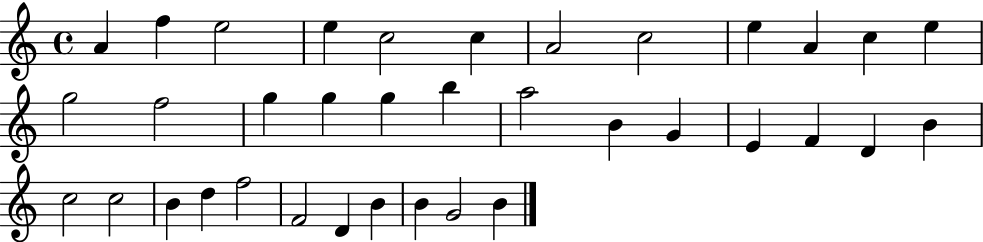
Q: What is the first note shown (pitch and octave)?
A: A4